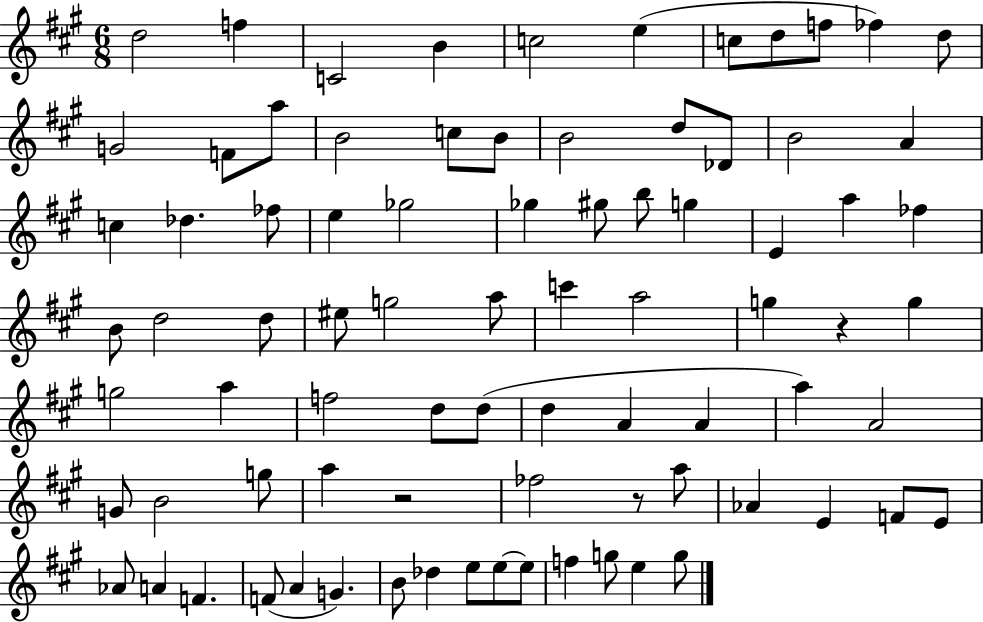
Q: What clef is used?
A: treble